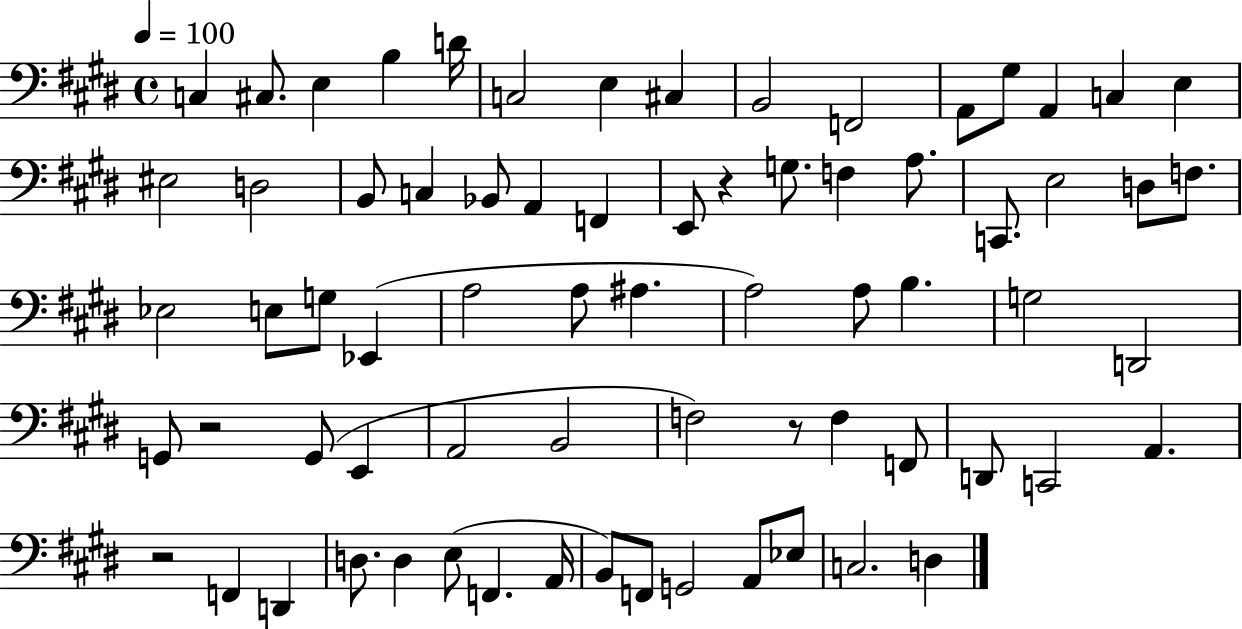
X:1
T:
M:C
L:1/8
Q:1/4=100
K:E clef=bass
=C,2 ^C,3/2 E,2 B,2 =D/2 | =C,4 E,2 ^C,2 | B,,4 =F,,4 | A,, G, A,,2 =C,2 E,2 |
^E,4 =D,4 | B,, =C,2 _B,, A,,2 =F,,2 | E,, z2 =G,3/2 =F,2 A,3/2 | =C,,3/2 E,4 =D, =F,3/2 |
_E,4 =E, =G, (_E,,2 | A,4 A, ^A,3 | A,4) A, B,3 | =G,4 =D,,4 |
=G,, z4 (=G,, E,,2 | A,,4 B,,4 | =F,4) z =F,2 =F,, | =D,, =C,,4 A,,3 |
z4 =F,,2 =D,,2 | =D,3/2 =D,2 (E, =F,,3 A,,/2 | B,,) =F,, =G,,4 A,, _E, | =C,6 =D,2 |]